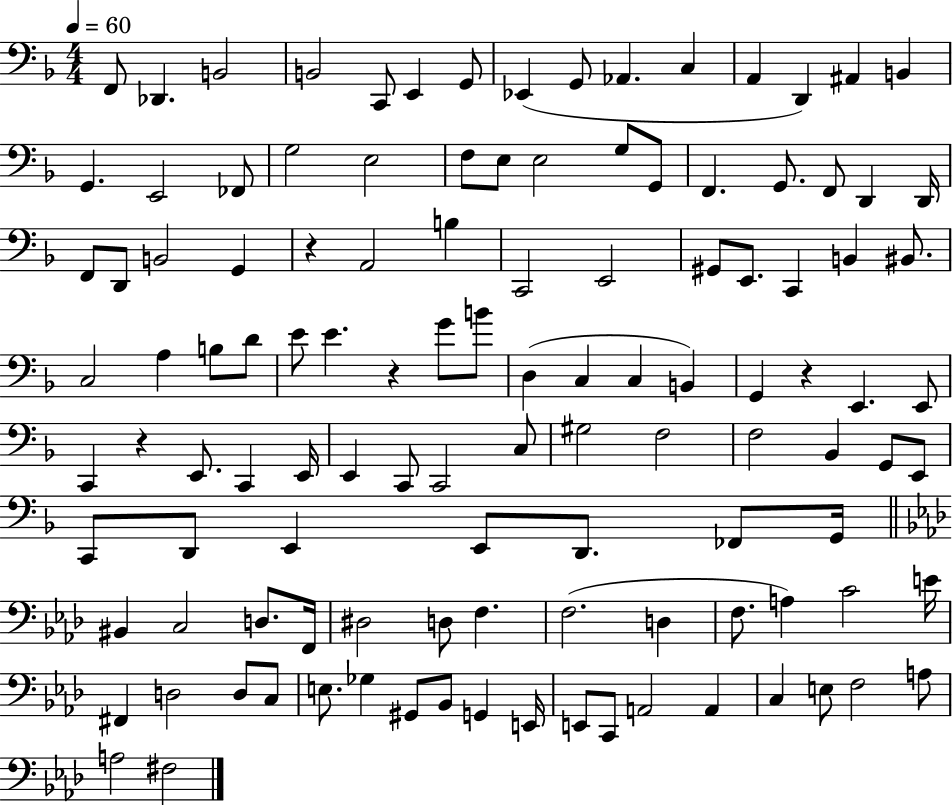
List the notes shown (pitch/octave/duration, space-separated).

F2/e Db2/q. B2/h B2/h C2/e E2/q G2/e Eb2/q G2/e Ab2/q. C3/q A2/q D2/q A#2/q B2/q G2/q. E2/h Fb2/e G3/h E3/h F3/e E3/e E3/h G3/e G2/e F2/q. G2/e. F2/e D2/q D2/s F2/e D2/e B2/h G2/q R/q A2/h B3/q C2/h E2/h G#2/e E2/e. C2/q B2/q B#2/e. C3/h A3/q B3/e D4/e E4/e E4/q. R/q G4/e B4/e D3/q C3/q C3/q B2/q G2/q R/q E2/q. E2/e C2/q R/q E2/e. C2/q E2/s E2/q C2/e C2/h C3/e G#3/h F3/h F3/h Bb2/q G2/e E2/e C2/e D2/e E2/q E2/e D2/e. Fb2/e G2/s B#2/q C3/h D3/e. F2/s D#3/h D3/e F3/q. F3/h. D3/q F3/e. A3/q C4/h E4/s F#2/q D3/h D3/e C3/e E3/e. Gb3/q G#2/e Bb2/e G2/q E2/s E2/e C2/e A2/h A2/q C3/q E3/e F3/h A3/e A3/h F#3/h